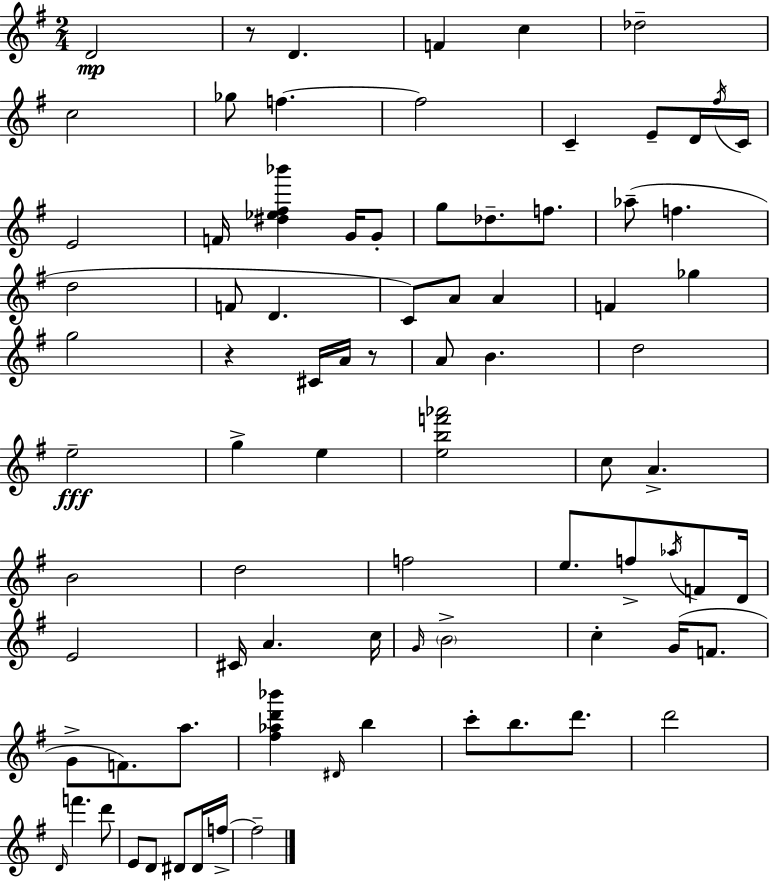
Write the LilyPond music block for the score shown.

{
  \clef treble
  \numericTimeSignature
  \time 2/4
  \key g \major
  d'2\mp | r8 d'4. | f'4 c''4 | des''2-- | \break c''2 | ges''8 f''4.~ | f''2 | c'4-- e'8-- d'16 \acciaccatura { fis''16 } c'16 | \break e'2 | f'16 <dis'' ees'' fis'' bes'''>4 g'16 g'8-. | g''8 des''8.-- f''8. | aes''8--( f''4. | \break d''2 | f'8 d'4. | c'8) a'8 a'4 | f'4 ges''4 | \break g''2 | r4 cis'16 a'16 r8 | a'8 b'4. | d''2 | \break e''2--\fff | g''4-> e''4 | <e'' b'' f''' aes'''>2 | c''8 a'4.-> | \break b'2 | d''2 | f''2 | e''8. f''8-> \acciaccatura { aes''16 } f'8 d'16 | \break e'2 | cis'16 a'4. c''16 | \grace { g'16 } \parenthesize b'2-> | c''4-. g'16( f'8. | \break g'8-> f'8.) a''8. | <fis'' aes'' d''' bes'''>4 \grace { dis'16 } b''4 | c'''8-. b''8. d'''8. | d'''2 | \break \grace { d'16 } f'''4. d'''8 | e'8 d'8 dis'8 dis'16 f''16->~ | f''2-- | \bar "|."
}